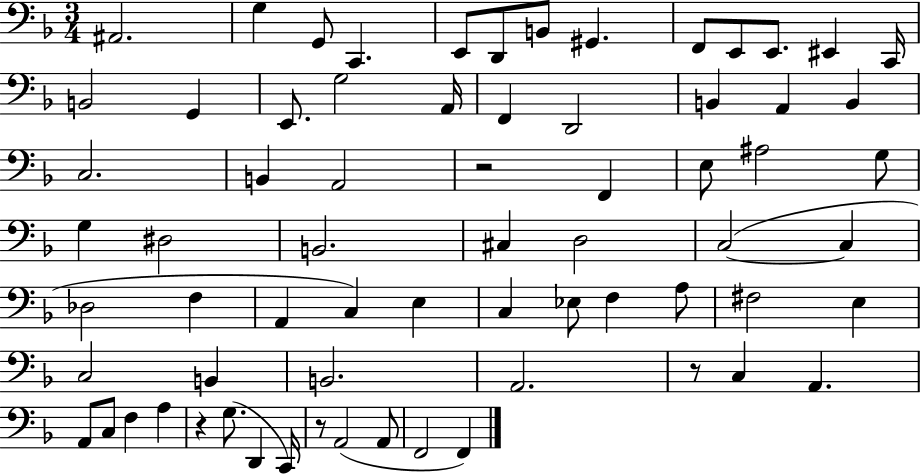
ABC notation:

X:1
T:
M:3/4
L:1/8
K:F clef=bass
^A,,6 | G,2 G,, C,,3 | E,, D,, =B,, ^G,,3 | F,, E,, E,,3/2 ^E,,2 C,,/2 |
=B,,4 G,,2 | E,,3/2 G,4 A,,/2 | F,,2 D,,4 | =B,,2 A,,2 =B,,2 |
C,6 | =B,,2 A,,4 | z4 F,,2 | E, ^A,4 G, |
G,2 ^D,4 | =B,,6 | ^C,2 D,4 | (C,4- C,2 |
_D,4 F,2 | A,,2 C,2) E,2 | C,2 _E, F,2 A, | ^F,4 E,2 |
C,4 =B,,2 | =B,,6 | A,,6 | z C,2 A,,3 |
A,, C, F,2 A,2 | z2 (G,3/2 D,,2 C,,/2) | z (A,,4 A,, | F,,4 F,,2) |]